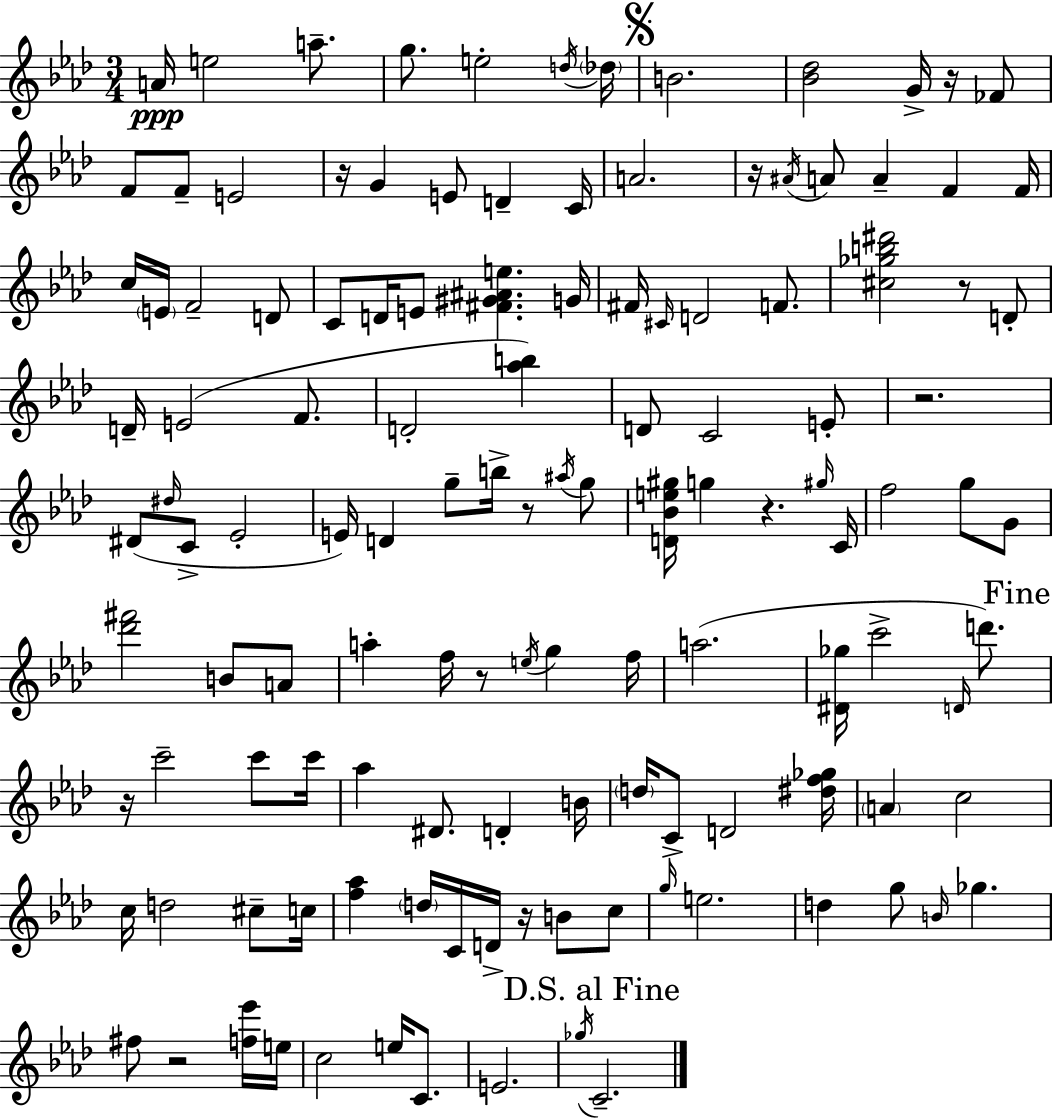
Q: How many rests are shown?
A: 11